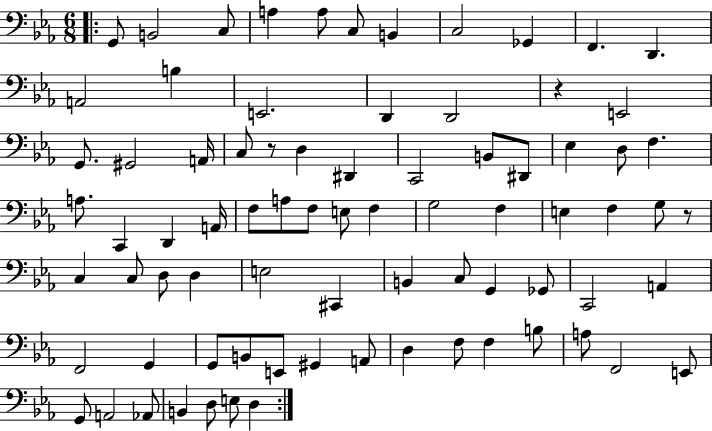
G2/e B2/h C3/e A3/q A3/e C3/e B2/q C3/h Gb2/q F2/q. D2/q. A2/h B3/q E2/h. D2/q D2/h R/q E2/h G2/e. G#2/h A2/s C3/e R/e D3/q D#2/q C2/h B2/e D#2/e Eb3/q D3/e F3/q. A3/e. C2/q D2/q A2/s F3/e A3/e F3/e E3/e F3/q G3/h F3/q E3/q F3/q G3/e R/e C3/q C3/e D3/e D3/q E3/h C#2/q B2/q C3/e G2/q Gb2/e C2/h A2/q F2/h G2/q G2/e B2/e E2/e G#2/q A2/e D3/q F3/e F3/q B3/e A3/e F2/h E2/e G2/e A2/h Ab2/e B2/q D3/e E3/e D3/q